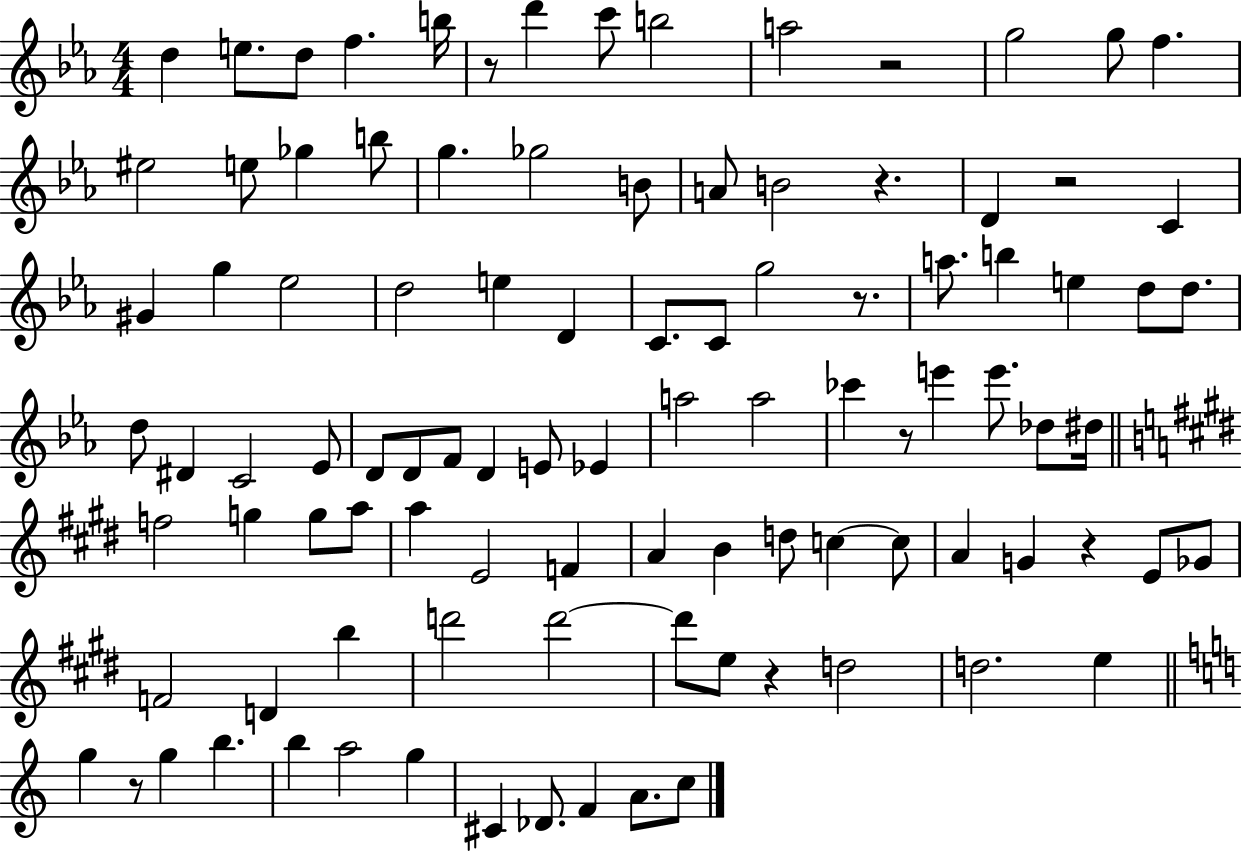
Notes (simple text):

D5/q E5/e. D5/e F5/q. B5/s R/e D6/q C6/e B5/h A5/h R/h G5/h G5/e F5/q. E#5/h E5/e Gb5/q B5/e G5/q. Gb5/h B4/e A4/e B4/h R/q. D4/q R/h C4/q G#4/q G5/q Eb5/h D5/h E5/q D4/q C4/e. C4/e G5/h R/e. A5/e. B5/q E5/q D5/e D5/e. D5/e D#4/q C4/h Eb4/e D4/e D4/e F4/e D4/q E4/e Eb4/q A5/h A5/h Cb6/q R/e E6/q E6/e. Db5/e D#5/s F5/h G5/q G5/e A5/e A5/q E4/h F4/q A4/q B4/q D5/e C5/q C5/e A4/q G4/q R/q E4/e Gb4/e F4/h D4/q B5/q D6/h D6/h D6/e E5/e R/q D5/h D5/h. E5/q G5/q R/e G5/q B5/q. B5/q A5/h G5/q C#4/q Db4/e. F4/q A4/e. C5/e